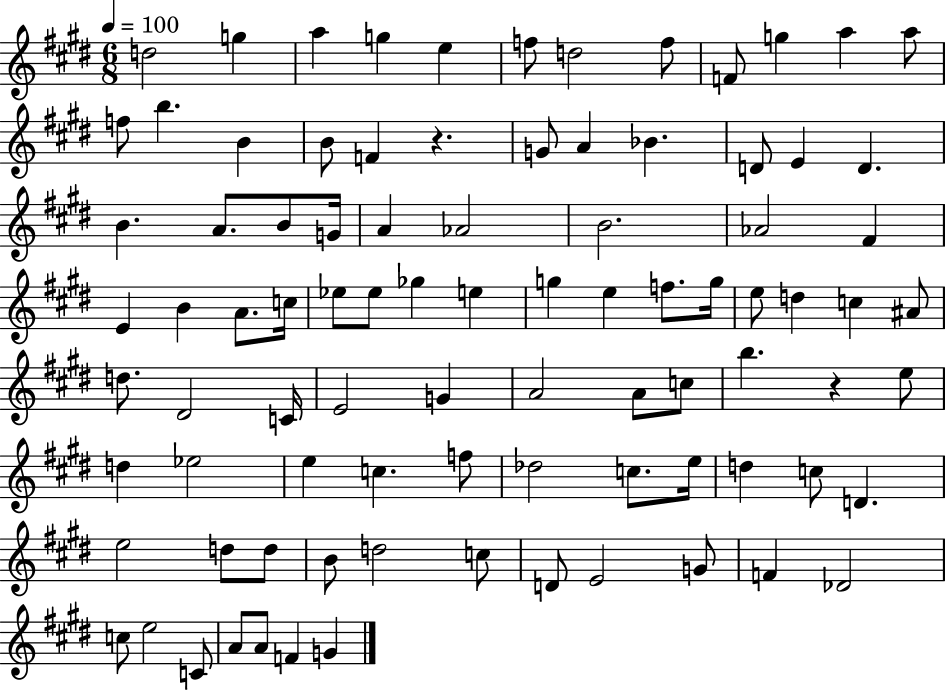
{
  \clef treble
  \numericTimeSignature
  \time 6/8
  \key e \major
  \tempo 4 = 100
  d''2 g''4 | a''4 g''4 e''4 | f''8 d''2 f''8 | f'8 g''4 a''4 a''8 | \break f''8 b''4. b'4 | b'8 f'4 r4. | g'8 a'4 bes'4. | d'8 e'4 d'4. | \break b'4. a'8. b'8 g'16 | a'4 aes'2 | b'2. | aes'2 fis'4 | \break e'4 b'4 a'8. c''16 | ees''8 ees''8 ges''4 e''4 | g''4 e''4 f''8. g''16 | e''8 d''4 c''4 ais'8 | \break d''8. dis'2 c'16 | e'2 g'4 | a'2 a'8 c''8 | b''4. r4 e''8 | \break d''4 ees''2 | e''4 c''4. f''8 | des''2 c''8. e''16 | d''4 c''8 d'4. | \break e''2 d''8 d''8 | b'8 d''2 c''8 | d'8 e'2 g'8 | f'4 des'2 | \break c''8 e''2 c'8 | a'8 a'8 f'4 g'4 | \bar "|."
}